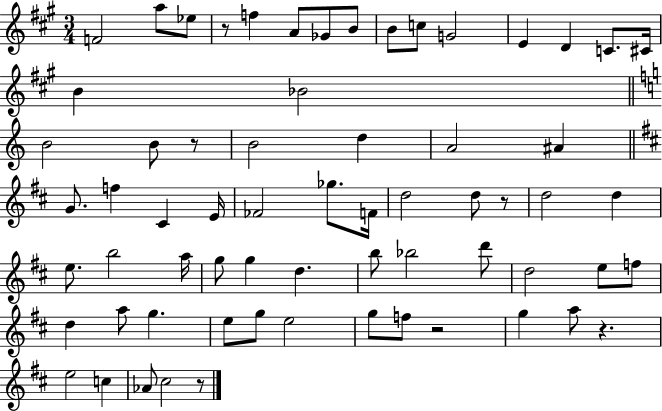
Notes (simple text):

F4/h A5/e Eb5/e R/e F5/q A4/e Gb4/e B4/e B4/e C5/e G4/h E4/q D4/q C4/e. C#4/s B4/q Bb4/h B4/h B4/e R/e B4/h D5/q A4/h A#4/q G4/e. F5/q C#4/q E4/s Fb4/h Gb5/e. F4/s D5/h D5/e R/e D5/h D5/q E5/e. B5/h A5/s G5/e G5/q D5/q. B5/e Bb5/h D6/e D5/h E5/e F5/e D5/q A5/e G5/q. E5/e G5/e E5/h G5/e F5/e R/h G5/q A5/e R/q. E5/h C5/q Ab4/e C#5/h R/e